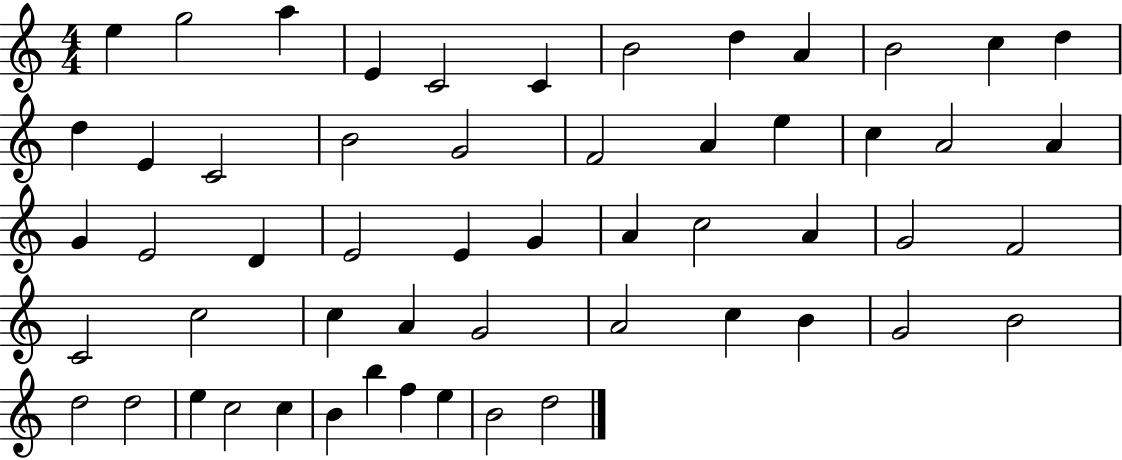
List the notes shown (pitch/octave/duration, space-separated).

E5/q G5/h A5/q E4/q C4/h C4/q B4/h D5/q A4/q B4/h C5/q D5/q D5/q E4/q C4/h B4/h G4/h F4/h A4/q E5/q C5/q A4/h A4/q G4/q E4/h D4/q E4/h E4/q G4/q A4/q C5/h A4/q G4/h F4/h C4/h C5/h C5/q A4/q G4/h A4/h C5/q B4/q G4/h B4/h D5/h D5/h E5/q C5/h C5/q B4/q B5/q F5/q E5/q B4/h D5/h